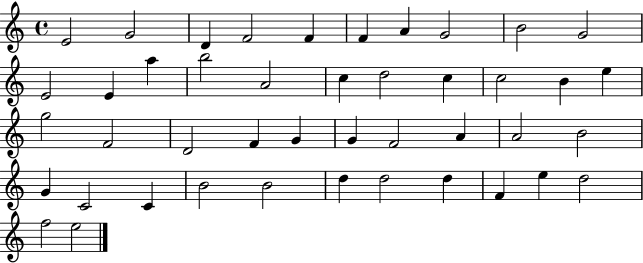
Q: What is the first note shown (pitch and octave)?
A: E4